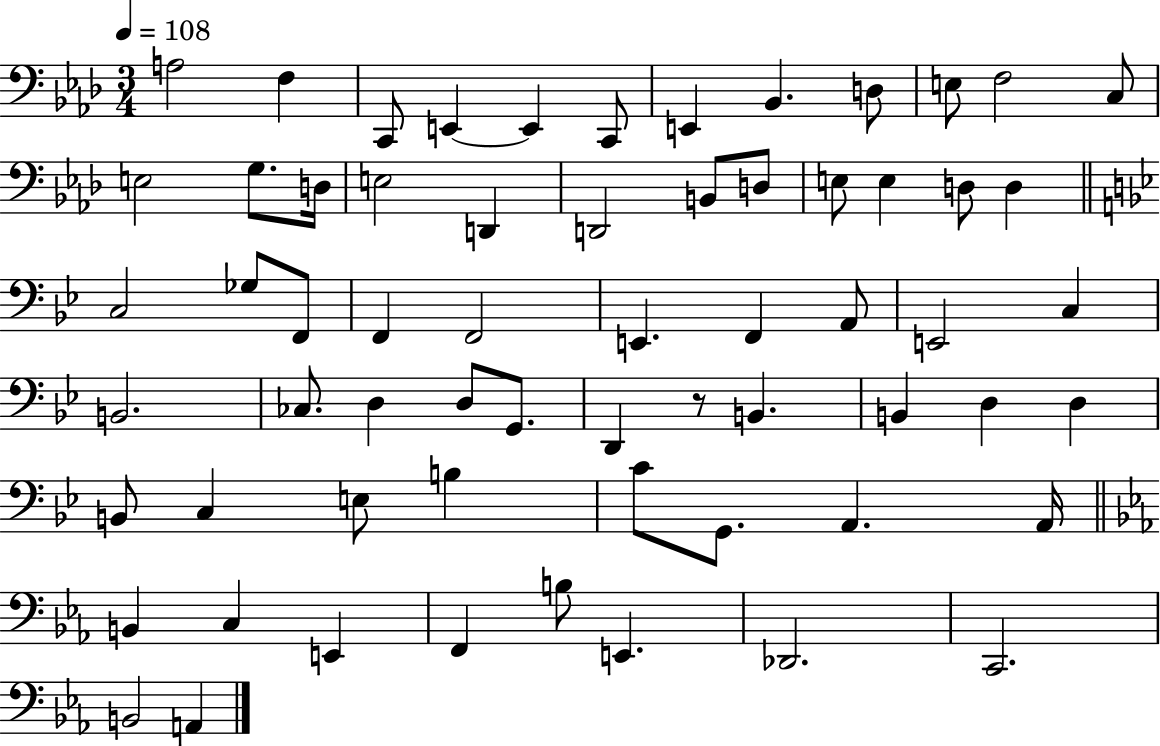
A3/h F3/q C2/e E2/q E2/q C2/e E2/q Bb2/q. D3/e E3/e F3/h C3/e E3/h G3/e. D3/s E3/h D2/q D2/h B2/e D3/e E3/e E3/q D3/e D3/q C3/h Gb3/e F2/e F2/q F2/h E2/q. F2/q A2/e E2/h C3/q B2/h. Cb3/e. D3/q D3/e G2/e. D2/q R/e B2/q. B2/q D3/q D3/q B2/e C3/q E3/e B3/q C4/e G2/e. A2/q. A2/s B2/q C3/q E2/q F2/q B3/e E2/q. Db2/h. C2/h. B2/h A2/q